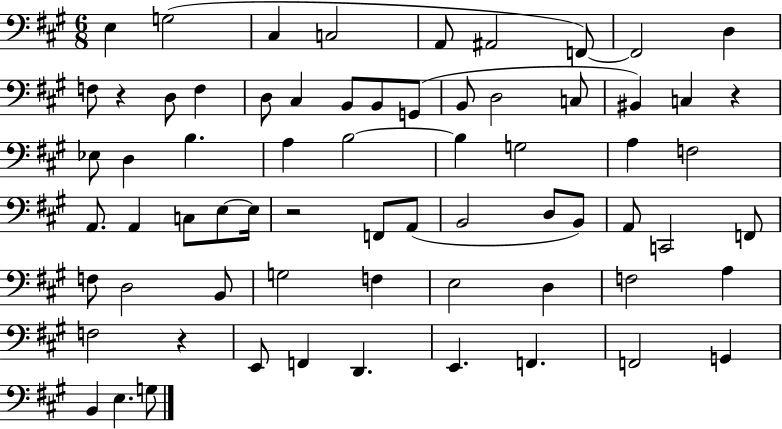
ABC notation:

X:1
T:
M:6/8
L:1/8
K:A clef=bass
E,2 (=G,4 | C,2 =C,4 | A,, ^A,,4 =F,,-) | =F,,4 D,2 |
=F, z2 D, =F,2 | D, C,2 B,, B,, (=G,, | B,, D,4 =C, | ^B,,2) =C,2 z2 |
_E, D,2 B,3 | A,2 B,4- | B,2 =G,4 | A,2 =F,4 |
A,,3/2 A,,2 =C, E,- E,/2 | z4 =F,, (A,, | B,,4 D, B,,) | A,, =C,,4 =F,, |
=F, D,4 B,, | =G,4 =F,2 | E,4 D,2 | =F,4 A,2 |
=F,4 z2 | E,, =F,,2 D,,3 | E,,3 =F,,3 | =F,,4 =G,,2 |
B,,2 E,3 =G, |]